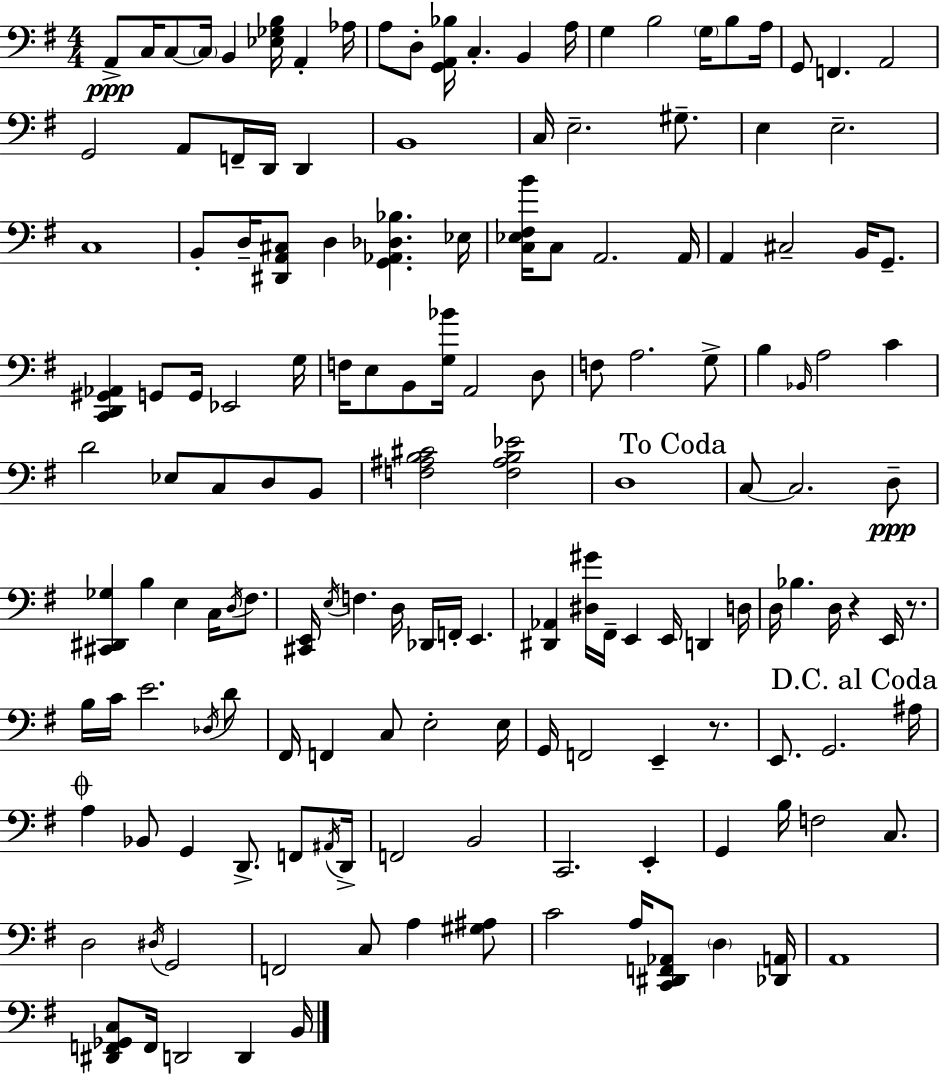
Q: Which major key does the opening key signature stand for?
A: G major